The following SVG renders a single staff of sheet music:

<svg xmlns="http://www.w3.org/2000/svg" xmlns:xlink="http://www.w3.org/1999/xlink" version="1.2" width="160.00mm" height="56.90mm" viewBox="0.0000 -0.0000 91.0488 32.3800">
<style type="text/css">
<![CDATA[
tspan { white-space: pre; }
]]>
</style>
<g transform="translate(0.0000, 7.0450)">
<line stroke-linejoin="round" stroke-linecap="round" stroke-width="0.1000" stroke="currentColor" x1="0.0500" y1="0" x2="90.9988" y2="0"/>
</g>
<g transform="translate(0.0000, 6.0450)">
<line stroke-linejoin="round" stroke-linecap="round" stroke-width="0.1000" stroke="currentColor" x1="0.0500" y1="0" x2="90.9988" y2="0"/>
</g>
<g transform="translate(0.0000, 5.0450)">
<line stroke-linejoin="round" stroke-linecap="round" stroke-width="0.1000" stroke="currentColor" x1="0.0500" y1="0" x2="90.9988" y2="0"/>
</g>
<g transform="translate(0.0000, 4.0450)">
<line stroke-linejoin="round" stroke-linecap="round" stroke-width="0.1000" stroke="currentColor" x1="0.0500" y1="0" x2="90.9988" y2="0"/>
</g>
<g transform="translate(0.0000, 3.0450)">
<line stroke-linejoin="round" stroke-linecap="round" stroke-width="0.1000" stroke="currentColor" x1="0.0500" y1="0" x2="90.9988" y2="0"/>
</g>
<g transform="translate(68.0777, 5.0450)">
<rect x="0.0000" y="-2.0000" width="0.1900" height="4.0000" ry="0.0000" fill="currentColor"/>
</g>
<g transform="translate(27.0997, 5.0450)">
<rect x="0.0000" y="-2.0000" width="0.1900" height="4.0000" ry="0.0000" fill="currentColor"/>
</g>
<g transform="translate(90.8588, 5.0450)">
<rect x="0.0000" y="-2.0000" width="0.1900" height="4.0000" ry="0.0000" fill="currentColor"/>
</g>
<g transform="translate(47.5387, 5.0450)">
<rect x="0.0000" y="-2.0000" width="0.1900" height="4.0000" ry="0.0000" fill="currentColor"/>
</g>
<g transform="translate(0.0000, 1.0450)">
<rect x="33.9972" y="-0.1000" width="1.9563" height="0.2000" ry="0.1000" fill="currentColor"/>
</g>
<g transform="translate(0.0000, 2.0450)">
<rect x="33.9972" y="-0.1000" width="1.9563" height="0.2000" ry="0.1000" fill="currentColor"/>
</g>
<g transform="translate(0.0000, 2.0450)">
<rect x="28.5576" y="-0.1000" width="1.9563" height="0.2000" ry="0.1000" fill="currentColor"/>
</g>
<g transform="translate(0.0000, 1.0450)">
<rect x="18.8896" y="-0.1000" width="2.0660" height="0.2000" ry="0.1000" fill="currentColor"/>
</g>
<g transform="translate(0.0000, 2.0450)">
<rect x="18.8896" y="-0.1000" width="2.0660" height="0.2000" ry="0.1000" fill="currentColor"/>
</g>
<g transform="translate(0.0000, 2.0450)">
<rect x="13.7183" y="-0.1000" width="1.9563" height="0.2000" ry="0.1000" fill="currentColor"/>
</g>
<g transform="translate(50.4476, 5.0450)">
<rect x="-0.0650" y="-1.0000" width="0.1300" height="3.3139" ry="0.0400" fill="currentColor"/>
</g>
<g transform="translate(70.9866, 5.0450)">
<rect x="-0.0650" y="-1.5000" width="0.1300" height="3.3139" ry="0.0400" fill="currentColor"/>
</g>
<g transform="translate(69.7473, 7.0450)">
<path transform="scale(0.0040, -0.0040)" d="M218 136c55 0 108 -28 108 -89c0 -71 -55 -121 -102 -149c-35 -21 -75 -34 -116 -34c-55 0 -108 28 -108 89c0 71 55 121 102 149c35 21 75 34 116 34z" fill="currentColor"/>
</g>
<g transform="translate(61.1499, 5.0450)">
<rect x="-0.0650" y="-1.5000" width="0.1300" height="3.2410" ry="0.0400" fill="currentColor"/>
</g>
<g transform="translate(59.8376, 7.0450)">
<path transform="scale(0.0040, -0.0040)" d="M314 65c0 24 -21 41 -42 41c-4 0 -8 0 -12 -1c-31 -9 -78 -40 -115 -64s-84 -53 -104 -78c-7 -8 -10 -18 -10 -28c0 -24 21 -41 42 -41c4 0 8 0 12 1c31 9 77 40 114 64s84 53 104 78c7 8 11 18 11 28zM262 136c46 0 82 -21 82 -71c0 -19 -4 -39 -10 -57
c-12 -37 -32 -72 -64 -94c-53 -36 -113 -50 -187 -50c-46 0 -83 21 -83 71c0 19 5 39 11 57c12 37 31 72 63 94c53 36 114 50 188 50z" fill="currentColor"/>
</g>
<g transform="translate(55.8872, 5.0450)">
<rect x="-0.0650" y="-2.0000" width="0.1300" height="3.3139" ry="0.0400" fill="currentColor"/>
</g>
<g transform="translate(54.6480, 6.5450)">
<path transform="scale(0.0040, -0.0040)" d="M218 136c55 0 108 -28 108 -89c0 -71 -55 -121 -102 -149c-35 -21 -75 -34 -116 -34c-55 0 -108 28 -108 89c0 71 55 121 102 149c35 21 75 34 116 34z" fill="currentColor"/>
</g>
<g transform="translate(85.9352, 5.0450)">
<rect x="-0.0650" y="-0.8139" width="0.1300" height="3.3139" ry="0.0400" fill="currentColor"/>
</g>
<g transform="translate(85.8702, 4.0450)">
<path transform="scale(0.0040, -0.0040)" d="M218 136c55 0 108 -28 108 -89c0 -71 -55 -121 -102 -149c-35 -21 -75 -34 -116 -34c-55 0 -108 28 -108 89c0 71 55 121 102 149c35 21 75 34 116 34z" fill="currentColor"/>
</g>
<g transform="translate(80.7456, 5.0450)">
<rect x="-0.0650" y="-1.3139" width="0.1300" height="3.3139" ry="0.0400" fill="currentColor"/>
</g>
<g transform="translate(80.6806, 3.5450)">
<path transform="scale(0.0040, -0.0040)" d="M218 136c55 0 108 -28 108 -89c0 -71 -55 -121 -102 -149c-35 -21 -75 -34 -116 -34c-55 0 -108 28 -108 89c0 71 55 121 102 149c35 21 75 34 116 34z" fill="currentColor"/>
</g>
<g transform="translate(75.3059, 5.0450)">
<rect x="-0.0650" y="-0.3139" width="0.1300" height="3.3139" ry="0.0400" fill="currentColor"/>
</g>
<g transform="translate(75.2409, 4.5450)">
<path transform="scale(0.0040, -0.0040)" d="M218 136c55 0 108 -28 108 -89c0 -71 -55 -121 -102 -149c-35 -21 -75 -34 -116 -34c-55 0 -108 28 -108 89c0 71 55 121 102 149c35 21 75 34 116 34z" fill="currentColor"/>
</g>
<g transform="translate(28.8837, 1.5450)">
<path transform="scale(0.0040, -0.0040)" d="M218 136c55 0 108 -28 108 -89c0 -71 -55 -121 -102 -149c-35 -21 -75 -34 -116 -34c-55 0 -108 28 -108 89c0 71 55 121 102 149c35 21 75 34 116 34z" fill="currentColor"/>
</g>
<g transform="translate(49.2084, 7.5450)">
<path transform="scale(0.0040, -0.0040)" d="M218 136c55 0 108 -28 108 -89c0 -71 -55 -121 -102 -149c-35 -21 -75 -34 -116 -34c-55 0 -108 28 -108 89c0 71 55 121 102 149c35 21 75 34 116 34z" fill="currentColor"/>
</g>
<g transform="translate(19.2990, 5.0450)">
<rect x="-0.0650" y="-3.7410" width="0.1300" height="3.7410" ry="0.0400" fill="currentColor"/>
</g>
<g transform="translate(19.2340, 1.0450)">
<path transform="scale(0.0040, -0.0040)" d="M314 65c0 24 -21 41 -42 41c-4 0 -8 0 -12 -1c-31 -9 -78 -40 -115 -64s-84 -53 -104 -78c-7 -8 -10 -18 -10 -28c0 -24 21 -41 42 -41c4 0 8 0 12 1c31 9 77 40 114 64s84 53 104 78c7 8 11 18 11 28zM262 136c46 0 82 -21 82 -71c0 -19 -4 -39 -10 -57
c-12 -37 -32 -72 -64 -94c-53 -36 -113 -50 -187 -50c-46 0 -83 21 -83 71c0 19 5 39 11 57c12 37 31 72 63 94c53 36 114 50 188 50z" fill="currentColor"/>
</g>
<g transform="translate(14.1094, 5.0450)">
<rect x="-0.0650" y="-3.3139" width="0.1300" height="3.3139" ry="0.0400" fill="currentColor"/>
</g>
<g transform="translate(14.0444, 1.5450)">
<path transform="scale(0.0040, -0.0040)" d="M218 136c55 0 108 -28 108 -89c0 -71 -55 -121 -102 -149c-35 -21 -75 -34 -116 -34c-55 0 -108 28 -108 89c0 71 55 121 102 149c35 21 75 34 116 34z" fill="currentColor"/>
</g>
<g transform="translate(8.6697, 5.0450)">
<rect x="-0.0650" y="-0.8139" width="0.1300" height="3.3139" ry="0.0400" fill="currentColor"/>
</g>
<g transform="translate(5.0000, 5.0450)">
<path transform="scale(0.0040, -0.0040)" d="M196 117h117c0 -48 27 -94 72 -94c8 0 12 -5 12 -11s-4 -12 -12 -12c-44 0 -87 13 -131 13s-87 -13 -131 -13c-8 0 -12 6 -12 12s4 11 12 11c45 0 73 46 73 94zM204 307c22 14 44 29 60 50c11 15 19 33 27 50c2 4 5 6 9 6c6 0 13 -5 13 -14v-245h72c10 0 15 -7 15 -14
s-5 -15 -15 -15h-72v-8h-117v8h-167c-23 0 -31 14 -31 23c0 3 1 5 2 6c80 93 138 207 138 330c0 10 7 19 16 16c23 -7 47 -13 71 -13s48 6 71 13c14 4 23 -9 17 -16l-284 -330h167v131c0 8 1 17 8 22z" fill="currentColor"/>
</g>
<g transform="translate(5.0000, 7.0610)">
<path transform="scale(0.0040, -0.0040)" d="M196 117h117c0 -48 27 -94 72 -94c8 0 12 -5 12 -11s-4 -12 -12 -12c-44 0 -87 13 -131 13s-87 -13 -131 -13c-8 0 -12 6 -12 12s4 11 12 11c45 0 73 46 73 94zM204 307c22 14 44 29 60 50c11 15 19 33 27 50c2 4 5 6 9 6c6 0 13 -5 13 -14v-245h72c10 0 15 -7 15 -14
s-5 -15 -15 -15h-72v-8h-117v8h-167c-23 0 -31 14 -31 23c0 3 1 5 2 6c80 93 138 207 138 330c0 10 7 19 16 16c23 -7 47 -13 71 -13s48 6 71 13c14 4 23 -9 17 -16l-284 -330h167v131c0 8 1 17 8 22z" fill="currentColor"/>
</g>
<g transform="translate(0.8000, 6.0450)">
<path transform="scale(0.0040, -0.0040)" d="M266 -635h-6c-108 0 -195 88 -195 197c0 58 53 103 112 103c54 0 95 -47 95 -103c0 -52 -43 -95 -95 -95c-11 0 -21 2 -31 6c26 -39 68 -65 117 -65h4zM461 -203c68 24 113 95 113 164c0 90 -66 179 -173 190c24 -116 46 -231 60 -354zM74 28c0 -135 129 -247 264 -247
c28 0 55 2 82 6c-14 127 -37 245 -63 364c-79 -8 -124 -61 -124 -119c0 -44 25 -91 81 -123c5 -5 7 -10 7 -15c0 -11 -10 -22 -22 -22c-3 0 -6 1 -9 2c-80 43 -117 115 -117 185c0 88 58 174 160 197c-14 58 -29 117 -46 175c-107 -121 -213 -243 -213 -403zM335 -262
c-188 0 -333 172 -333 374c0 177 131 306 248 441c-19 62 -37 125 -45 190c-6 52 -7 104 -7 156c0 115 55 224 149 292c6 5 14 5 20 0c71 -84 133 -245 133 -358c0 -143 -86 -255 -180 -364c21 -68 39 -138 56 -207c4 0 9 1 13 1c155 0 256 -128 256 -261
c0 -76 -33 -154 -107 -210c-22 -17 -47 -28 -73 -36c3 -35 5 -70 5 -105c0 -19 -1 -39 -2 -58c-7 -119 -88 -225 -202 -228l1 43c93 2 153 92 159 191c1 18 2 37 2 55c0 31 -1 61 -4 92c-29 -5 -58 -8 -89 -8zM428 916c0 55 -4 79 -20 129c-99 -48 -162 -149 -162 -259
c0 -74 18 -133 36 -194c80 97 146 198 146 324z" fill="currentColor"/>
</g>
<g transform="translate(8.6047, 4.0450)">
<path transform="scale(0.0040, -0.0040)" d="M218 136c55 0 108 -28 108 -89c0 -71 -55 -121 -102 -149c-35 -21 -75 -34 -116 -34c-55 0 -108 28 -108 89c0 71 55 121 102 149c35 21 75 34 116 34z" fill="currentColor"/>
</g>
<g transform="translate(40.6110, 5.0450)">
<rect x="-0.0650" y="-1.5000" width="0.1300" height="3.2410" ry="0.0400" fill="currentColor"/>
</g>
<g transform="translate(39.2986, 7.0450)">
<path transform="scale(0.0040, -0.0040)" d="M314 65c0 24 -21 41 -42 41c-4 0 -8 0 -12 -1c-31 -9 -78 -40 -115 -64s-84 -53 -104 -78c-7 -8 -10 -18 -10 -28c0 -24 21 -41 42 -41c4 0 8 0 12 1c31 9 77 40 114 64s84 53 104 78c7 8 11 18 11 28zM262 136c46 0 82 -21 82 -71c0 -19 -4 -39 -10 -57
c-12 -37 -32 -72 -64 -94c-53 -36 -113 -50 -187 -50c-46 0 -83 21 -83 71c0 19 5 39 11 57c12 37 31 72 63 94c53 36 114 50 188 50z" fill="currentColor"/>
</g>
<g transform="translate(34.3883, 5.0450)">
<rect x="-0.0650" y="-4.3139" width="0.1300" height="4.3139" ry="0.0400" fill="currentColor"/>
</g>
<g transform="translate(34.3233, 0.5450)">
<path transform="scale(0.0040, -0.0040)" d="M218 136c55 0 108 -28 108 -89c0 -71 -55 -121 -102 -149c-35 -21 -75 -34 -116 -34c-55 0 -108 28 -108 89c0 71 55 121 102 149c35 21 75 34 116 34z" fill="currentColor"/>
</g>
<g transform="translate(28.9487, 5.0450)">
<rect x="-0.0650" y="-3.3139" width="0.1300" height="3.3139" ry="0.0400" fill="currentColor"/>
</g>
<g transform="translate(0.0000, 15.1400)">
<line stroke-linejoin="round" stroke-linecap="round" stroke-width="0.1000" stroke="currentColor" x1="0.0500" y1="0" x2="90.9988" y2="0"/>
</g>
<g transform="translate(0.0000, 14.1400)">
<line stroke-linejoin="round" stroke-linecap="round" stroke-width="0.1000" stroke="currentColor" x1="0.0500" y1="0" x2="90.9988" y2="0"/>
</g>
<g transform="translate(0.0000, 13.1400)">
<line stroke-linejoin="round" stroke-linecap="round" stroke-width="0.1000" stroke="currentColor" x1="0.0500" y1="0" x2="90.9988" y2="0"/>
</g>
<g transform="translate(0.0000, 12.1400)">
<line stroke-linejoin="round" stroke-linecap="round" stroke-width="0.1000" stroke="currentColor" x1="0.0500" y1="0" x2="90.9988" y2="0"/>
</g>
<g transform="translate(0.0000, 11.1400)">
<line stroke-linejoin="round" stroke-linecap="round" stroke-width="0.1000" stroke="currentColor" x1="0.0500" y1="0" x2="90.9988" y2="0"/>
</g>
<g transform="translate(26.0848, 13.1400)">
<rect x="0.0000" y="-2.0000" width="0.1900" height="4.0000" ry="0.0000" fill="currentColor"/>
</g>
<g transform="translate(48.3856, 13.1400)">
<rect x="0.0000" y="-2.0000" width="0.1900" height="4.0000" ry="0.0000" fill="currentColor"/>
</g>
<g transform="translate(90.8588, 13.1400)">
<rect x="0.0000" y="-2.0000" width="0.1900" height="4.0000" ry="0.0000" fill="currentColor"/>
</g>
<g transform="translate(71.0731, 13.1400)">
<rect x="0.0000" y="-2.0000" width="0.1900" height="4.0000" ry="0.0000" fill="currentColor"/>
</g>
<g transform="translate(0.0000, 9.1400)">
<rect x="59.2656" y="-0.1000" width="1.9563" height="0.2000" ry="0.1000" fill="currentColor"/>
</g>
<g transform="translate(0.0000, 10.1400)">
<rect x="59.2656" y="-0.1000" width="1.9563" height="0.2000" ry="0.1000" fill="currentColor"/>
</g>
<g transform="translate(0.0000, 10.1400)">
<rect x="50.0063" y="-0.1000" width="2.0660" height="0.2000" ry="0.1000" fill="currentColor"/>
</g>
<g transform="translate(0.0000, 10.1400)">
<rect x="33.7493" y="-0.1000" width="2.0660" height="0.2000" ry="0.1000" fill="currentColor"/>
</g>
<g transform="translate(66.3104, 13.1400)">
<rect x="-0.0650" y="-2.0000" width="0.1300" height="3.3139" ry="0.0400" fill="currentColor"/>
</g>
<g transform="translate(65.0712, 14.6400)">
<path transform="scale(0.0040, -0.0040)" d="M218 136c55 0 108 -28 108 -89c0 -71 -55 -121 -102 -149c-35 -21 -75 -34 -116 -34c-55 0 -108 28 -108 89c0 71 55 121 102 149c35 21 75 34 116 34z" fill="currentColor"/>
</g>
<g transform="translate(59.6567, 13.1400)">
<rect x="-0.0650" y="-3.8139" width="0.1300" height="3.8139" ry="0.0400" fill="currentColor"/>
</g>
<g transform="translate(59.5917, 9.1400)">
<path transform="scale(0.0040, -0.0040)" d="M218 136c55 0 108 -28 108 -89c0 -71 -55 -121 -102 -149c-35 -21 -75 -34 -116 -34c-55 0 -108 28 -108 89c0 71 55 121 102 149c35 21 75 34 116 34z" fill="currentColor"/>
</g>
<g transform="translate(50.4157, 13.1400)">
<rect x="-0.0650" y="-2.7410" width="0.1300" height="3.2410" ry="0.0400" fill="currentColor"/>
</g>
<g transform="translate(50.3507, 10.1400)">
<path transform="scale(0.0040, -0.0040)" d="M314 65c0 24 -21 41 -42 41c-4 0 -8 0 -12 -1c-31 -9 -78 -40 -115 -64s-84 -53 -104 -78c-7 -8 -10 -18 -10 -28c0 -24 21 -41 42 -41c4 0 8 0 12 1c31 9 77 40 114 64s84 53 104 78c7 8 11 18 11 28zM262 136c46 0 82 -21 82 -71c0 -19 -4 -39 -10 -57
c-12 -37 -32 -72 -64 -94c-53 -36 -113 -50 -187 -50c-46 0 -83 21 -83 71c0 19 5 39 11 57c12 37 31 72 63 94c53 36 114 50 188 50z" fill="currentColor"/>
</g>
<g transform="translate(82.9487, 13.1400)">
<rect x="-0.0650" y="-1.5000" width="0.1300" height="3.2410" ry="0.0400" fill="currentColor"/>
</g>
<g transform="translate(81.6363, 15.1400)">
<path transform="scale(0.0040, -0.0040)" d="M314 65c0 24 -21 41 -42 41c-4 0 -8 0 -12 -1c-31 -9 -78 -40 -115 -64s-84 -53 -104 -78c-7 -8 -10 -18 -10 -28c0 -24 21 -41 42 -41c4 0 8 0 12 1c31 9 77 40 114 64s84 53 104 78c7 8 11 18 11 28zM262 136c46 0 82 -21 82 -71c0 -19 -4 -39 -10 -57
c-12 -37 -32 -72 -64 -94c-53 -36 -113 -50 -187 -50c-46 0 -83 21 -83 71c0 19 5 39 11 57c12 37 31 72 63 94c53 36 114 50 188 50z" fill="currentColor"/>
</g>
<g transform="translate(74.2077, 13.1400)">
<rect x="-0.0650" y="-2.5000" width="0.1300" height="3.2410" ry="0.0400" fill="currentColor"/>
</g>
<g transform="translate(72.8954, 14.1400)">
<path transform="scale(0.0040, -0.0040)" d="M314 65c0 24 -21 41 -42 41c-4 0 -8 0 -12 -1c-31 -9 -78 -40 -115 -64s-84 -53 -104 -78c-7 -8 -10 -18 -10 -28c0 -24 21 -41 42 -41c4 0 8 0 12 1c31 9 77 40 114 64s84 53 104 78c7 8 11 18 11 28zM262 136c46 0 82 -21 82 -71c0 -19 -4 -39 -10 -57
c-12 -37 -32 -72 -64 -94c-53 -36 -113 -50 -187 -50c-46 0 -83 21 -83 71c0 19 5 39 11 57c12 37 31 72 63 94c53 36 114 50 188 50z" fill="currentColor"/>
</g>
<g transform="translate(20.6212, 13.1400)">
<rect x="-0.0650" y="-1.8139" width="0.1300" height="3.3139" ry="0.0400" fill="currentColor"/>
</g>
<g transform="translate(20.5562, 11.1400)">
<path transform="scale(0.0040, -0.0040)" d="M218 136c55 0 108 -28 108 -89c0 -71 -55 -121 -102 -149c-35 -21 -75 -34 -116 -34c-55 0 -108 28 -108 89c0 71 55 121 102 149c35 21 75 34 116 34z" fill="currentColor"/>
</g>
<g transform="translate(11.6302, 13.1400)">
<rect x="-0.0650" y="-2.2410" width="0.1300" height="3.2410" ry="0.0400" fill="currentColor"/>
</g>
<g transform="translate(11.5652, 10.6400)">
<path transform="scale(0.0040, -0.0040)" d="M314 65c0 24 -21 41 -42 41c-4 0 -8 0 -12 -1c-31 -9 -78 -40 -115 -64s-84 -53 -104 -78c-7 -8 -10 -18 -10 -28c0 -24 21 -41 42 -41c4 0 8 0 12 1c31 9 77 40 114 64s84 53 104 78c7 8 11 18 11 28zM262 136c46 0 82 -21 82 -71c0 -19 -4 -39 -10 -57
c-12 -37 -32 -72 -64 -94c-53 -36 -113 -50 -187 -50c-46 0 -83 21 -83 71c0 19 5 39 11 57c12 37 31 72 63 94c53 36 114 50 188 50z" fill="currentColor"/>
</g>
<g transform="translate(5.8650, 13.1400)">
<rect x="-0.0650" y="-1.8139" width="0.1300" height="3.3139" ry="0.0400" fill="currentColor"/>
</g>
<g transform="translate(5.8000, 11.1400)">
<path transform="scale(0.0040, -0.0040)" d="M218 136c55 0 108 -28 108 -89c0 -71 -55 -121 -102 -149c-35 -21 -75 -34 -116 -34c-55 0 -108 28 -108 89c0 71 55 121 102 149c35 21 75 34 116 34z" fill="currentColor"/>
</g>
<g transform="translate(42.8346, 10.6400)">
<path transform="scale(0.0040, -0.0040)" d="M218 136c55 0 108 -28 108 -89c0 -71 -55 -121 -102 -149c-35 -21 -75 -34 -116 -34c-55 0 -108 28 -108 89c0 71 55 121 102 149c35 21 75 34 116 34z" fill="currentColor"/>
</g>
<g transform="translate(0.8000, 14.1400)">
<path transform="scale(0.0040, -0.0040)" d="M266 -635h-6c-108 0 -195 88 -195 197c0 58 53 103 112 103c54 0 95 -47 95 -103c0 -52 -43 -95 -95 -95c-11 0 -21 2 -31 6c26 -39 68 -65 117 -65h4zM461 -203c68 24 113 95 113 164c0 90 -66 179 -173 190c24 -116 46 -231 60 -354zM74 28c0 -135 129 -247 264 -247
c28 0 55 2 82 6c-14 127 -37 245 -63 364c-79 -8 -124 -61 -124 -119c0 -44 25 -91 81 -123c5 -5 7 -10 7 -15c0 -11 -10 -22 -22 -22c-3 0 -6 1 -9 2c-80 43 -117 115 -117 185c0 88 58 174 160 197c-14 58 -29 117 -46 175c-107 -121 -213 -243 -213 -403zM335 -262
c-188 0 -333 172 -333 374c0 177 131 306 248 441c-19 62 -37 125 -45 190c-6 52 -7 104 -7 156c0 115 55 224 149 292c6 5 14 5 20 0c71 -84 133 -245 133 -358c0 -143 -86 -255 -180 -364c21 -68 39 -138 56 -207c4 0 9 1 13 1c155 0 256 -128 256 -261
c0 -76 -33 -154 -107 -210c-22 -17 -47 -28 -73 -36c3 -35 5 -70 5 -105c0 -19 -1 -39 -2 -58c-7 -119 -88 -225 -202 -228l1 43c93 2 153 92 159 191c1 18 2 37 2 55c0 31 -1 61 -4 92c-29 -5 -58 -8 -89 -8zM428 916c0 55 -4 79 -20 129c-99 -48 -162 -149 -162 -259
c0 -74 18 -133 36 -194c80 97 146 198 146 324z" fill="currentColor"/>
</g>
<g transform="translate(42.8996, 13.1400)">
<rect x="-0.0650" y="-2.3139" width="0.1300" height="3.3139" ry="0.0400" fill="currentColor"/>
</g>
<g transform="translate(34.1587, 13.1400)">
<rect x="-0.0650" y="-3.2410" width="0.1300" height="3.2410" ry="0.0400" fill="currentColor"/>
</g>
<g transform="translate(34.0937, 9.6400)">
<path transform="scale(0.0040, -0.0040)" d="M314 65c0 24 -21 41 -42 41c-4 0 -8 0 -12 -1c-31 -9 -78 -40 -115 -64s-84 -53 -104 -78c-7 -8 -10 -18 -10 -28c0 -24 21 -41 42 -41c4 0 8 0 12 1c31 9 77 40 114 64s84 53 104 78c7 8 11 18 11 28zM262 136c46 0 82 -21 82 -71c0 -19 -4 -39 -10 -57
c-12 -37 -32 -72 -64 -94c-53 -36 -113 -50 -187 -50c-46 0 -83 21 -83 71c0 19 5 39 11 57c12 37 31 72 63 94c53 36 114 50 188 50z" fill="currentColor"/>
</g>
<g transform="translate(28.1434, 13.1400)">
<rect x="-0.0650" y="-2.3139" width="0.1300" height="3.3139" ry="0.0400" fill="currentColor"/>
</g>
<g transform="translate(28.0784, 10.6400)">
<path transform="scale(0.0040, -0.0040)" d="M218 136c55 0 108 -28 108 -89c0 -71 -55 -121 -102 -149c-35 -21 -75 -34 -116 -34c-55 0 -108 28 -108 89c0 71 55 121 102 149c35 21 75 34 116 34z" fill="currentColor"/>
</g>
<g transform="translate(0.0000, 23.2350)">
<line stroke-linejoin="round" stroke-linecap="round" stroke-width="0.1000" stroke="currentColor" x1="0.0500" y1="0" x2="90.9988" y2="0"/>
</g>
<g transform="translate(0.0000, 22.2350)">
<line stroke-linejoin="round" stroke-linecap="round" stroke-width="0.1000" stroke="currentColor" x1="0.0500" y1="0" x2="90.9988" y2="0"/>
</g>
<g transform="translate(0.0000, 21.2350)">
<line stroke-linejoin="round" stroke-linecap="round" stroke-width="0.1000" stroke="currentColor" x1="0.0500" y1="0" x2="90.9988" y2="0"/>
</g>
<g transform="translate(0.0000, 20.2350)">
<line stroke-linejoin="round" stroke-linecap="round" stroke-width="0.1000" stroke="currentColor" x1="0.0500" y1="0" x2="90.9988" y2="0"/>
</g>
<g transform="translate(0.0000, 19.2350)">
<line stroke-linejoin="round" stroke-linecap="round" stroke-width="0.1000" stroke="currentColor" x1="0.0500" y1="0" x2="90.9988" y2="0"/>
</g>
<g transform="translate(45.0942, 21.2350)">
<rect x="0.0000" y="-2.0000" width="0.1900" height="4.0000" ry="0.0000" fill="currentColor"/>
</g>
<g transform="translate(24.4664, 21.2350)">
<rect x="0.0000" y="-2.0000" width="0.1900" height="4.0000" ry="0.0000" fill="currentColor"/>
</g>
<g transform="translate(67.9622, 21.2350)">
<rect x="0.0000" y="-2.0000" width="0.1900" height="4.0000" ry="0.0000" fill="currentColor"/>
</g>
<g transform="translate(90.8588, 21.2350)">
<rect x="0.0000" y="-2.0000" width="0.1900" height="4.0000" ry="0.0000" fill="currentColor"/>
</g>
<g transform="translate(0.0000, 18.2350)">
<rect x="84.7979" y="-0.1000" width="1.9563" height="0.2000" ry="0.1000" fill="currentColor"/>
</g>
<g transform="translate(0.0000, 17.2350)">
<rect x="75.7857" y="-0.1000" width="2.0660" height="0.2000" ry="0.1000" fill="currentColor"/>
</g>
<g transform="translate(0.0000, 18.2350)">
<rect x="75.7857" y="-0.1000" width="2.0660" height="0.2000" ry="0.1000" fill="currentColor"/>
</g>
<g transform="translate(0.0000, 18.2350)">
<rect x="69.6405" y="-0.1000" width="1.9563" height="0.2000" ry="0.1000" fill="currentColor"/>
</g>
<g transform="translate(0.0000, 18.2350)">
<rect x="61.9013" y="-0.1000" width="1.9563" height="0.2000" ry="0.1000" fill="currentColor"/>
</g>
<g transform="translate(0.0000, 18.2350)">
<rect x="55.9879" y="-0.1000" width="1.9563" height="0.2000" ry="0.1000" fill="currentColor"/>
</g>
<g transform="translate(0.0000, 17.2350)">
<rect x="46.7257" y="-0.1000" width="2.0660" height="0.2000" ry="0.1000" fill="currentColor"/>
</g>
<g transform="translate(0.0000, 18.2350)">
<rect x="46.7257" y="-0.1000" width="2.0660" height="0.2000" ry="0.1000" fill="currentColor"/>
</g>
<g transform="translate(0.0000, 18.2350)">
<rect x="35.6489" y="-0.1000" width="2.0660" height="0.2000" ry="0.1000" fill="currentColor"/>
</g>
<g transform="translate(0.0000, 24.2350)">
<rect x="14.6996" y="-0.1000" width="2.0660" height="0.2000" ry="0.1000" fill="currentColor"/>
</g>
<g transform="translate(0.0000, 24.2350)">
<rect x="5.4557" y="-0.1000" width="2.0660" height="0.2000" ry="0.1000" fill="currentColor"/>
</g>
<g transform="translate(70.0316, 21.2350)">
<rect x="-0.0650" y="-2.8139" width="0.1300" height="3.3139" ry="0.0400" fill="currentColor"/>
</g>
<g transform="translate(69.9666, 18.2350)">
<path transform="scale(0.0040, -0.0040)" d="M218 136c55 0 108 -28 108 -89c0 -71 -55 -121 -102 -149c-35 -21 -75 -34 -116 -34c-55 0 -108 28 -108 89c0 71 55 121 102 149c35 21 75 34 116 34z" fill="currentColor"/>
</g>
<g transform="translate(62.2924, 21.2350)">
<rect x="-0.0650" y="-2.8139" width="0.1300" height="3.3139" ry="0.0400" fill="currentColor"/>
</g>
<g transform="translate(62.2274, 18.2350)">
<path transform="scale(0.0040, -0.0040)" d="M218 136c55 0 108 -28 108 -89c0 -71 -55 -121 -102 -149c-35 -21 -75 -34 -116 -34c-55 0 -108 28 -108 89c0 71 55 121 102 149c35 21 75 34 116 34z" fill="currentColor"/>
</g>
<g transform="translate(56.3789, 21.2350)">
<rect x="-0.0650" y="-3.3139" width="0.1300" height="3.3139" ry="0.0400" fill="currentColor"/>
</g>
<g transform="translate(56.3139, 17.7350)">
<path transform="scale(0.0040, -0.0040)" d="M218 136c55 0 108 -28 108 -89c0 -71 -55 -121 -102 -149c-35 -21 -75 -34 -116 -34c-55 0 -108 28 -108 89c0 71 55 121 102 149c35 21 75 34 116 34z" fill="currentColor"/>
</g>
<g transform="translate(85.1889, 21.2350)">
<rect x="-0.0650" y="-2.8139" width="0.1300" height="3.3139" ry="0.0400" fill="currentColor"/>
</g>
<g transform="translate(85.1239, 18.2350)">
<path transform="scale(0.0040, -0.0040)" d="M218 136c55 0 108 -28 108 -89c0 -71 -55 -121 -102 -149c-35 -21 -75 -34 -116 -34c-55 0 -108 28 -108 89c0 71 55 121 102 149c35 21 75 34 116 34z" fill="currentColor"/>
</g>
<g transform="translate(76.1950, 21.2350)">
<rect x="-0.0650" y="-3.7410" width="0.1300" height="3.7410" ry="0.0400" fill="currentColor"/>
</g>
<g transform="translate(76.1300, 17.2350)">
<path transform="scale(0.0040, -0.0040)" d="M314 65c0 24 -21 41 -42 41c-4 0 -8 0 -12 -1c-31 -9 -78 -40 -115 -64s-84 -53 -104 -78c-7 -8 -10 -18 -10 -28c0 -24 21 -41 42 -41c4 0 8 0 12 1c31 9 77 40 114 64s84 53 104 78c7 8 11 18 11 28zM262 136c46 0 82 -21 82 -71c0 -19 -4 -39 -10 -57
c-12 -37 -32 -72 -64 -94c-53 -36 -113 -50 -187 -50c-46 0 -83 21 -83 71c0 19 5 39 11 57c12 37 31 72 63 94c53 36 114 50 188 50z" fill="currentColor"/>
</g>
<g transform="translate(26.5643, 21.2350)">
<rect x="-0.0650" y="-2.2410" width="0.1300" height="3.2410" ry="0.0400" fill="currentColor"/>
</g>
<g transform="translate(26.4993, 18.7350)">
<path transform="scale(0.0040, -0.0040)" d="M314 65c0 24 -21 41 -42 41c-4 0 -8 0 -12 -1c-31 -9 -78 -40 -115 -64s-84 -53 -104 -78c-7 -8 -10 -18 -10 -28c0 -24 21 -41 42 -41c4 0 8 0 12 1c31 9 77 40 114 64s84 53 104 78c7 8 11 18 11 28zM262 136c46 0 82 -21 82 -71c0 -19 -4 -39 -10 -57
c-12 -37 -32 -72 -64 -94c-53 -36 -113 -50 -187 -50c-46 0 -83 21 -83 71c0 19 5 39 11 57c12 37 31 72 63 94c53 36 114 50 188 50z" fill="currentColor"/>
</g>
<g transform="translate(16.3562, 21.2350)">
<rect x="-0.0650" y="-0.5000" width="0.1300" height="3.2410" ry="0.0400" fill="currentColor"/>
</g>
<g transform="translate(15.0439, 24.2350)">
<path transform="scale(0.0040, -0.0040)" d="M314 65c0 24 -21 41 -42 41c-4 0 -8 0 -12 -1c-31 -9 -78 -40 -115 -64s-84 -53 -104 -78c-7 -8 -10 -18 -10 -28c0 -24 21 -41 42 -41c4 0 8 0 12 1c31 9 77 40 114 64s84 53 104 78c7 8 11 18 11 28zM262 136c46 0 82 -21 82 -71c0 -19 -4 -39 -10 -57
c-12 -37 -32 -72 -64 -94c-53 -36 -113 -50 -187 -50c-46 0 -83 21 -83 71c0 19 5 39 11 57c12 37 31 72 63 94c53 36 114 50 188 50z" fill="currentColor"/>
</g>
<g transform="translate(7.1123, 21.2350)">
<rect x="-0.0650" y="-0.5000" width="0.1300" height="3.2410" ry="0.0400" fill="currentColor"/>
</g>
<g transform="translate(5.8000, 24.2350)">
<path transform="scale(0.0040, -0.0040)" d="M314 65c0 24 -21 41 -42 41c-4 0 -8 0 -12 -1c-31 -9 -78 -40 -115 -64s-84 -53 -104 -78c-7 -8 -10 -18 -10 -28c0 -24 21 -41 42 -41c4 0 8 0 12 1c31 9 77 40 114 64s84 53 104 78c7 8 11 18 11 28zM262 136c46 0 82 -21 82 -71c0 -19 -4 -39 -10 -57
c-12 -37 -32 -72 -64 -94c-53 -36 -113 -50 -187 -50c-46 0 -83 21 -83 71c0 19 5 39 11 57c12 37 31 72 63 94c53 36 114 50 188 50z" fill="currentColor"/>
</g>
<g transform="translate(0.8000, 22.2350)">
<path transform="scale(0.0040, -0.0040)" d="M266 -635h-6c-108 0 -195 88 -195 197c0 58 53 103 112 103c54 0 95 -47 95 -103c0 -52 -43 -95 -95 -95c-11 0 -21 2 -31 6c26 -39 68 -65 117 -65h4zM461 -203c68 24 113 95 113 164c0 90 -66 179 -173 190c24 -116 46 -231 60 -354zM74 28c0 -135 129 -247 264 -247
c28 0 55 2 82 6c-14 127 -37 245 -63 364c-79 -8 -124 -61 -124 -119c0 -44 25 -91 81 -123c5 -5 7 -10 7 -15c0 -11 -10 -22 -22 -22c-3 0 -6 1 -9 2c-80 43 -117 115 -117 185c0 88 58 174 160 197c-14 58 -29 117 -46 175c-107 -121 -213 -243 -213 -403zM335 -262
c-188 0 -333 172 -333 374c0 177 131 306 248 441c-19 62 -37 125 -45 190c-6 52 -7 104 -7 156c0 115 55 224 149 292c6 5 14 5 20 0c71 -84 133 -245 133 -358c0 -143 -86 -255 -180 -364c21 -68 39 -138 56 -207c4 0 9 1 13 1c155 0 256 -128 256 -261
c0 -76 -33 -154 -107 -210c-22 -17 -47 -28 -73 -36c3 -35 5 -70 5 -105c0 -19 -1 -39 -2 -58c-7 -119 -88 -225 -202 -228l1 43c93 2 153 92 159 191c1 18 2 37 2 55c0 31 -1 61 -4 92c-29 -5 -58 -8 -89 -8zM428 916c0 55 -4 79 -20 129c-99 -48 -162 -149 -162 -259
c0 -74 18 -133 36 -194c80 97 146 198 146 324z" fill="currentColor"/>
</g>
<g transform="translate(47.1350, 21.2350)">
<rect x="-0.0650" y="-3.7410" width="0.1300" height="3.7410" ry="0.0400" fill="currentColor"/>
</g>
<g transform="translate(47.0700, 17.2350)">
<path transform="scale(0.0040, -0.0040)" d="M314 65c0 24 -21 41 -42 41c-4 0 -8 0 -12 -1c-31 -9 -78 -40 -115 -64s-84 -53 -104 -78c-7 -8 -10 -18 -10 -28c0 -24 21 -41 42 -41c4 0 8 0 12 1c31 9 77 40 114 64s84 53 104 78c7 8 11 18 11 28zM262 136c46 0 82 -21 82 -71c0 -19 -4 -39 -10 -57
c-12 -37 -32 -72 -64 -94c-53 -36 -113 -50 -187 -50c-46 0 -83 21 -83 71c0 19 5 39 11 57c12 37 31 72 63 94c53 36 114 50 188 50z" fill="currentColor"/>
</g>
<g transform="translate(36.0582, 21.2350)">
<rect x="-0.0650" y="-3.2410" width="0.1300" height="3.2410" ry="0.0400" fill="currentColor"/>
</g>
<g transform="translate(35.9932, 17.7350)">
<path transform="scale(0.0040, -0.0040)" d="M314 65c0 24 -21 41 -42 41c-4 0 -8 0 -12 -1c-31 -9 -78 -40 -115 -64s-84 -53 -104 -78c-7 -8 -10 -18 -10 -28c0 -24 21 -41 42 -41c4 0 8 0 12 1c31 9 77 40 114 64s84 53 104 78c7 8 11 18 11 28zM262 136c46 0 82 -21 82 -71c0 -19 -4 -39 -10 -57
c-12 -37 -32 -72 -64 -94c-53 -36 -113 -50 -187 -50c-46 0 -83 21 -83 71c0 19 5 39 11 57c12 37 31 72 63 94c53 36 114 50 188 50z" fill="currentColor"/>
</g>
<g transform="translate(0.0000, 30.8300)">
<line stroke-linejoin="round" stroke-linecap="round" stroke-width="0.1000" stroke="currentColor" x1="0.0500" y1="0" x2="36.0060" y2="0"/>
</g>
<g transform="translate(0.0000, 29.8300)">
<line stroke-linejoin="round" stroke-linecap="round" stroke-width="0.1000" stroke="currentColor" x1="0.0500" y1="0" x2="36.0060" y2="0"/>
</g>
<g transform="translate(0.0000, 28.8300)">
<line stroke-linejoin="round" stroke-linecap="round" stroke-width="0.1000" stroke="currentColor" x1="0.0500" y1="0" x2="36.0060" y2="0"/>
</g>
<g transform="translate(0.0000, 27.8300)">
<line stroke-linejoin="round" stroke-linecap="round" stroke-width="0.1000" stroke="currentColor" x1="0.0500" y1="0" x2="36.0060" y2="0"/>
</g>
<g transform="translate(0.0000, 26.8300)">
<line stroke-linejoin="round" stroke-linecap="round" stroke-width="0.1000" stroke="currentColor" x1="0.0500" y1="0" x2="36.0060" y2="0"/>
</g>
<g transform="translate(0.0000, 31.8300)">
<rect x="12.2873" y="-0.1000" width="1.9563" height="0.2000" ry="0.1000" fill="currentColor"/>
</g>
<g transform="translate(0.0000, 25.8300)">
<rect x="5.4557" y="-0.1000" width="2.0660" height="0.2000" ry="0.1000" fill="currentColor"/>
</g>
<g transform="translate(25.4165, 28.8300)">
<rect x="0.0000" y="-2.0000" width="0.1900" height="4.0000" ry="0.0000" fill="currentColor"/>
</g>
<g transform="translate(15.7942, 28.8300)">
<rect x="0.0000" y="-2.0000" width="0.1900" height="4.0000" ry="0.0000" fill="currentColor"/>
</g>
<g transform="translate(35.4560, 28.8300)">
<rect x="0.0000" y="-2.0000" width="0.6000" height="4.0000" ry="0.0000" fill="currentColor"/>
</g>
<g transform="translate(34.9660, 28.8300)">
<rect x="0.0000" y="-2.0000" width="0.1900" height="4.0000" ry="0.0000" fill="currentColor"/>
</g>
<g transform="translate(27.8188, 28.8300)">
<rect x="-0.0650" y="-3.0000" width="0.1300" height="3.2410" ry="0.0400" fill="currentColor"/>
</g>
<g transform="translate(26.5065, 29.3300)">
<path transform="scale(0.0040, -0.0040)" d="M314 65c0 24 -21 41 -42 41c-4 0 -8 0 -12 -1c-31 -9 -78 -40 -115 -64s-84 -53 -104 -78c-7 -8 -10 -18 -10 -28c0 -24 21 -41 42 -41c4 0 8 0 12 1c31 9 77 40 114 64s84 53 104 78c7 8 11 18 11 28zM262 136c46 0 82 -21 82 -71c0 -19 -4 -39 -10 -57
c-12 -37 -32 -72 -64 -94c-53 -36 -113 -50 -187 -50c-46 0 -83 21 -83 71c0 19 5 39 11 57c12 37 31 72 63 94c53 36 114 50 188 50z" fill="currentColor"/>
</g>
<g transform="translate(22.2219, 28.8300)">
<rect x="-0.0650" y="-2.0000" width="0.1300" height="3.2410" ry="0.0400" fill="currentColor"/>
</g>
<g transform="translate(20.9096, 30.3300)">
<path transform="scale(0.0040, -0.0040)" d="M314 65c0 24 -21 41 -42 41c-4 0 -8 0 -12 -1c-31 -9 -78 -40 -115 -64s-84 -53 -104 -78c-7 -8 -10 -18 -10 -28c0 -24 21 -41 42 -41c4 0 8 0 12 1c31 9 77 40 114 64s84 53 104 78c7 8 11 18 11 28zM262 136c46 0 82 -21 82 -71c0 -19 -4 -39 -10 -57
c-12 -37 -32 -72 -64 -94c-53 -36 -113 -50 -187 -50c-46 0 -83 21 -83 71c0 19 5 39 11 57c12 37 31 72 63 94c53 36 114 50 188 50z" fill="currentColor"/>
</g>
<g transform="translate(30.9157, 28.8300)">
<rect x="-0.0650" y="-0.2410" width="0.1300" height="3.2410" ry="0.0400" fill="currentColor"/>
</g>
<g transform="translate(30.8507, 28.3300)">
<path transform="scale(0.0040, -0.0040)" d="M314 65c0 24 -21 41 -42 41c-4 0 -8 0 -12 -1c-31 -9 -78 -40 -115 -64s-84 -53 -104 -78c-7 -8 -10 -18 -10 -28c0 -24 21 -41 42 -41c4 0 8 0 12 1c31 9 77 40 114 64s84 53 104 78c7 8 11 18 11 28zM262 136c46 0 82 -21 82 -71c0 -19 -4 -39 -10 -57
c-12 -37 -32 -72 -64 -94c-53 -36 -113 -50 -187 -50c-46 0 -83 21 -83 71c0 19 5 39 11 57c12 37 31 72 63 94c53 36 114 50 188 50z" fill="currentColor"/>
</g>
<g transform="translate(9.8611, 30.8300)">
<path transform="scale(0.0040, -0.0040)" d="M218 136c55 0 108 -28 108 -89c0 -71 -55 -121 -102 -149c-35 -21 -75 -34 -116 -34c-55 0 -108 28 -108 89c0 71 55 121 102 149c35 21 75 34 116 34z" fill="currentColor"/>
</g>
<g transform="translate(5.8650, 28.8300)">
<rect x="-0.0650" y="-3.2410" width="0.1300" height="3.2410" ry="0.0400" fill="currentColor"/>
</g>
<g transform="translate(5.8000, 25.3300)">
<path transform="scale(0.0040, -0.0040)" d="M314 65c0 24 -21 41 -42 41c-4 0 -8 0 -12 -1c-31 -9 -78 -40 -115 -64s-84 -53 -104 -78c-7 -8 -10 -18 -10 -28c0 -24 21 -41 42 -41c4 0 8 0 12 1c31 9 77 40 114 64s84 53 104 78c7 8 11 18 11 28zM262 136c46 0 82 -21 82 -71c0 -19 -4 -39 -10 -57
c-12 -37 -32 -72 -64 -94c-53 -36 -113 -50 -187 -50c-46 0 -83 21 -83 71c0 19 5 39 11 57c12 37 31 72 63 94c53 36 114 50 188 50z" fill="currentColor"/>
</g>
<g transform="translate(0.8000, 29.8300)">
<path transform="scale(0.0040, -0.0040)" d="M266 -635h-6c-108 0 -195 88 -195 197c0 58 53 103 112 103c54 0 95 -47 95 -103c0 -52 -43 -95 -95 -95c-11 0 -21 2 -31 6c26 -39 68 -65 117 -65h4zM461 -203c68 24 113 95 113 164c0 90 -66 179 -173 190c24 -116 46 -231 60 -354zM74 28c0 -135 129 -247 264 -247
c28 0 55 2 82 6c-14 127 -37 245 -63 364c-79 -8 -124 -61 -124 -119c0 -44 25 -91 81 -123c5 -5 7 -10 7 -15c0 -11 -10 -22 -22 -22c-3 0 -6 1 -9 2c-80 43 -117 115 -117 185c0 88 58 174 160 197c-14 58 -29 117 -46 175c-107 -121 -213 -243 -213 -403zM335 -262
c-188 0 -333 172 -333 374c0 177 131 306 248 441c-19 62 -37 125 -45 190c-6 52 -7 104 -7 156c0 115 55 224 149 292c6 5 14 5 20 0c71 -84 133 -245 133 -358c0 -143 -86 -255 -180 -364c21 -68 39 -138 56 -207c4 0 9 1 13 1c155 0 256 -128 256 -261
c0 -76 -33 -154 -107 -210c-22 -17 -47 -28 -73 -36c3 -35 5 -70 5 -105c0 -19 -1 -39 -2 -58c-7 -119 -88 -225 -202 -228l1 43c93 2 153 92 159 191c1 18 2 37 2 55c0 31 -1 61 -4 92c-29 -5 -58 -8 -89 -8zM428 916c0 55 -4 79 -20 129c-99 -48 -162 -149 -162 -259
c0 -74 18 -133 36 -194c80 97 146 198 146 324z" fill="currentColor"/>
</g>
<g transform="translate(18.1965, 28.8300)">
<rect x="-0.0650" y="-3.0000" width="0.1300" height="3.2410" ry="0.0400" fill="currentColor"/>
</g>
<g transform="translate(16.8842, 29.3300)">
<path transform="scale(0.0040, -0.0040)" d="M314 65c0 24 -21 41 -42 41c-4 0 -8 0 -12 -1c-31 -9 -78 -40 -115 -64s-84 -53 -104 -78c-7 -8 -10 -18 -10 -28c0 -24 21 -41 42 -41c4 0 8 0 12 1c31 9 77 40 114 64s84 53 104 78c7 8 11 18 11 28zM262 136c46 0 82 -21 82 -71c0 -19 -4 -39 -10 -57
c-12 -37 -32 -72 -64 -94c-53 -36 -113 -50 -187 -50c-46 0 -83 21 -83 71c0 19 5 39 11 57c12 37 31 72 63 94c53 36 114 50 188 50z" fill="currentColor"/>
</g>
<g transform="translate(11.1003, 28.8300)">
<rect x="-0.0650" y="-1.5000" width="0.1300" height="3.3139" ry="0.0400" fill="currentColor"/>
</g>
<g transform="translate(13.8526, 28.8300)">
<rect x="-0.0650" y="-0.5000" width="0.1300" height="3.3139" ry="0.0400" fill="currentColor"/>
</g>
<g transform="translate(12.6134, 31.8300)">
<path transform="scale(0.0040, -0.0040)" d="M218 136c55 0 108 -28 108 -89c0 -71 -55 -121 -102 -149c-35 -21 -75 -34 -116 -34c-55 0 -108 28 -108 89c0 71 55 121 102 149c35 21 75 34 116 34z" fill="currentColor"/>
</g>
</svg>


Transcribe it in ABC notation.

X:1
T:
M:4/4
L:1/8
K:C
d2 b2 c'4 | b2 d'2 E4 | D2 F2 E4 | E2 c2 e2 d2 |
f2 g4 f2 | g2 b4 g2 | a4 c'2 F2 | G4 E4 |
C4 C4 | g4 b4 | c'4 b2 a2 | a2 c'4 a2 |
b4 E2 C2 | A4 F4 | A4 c4 |]